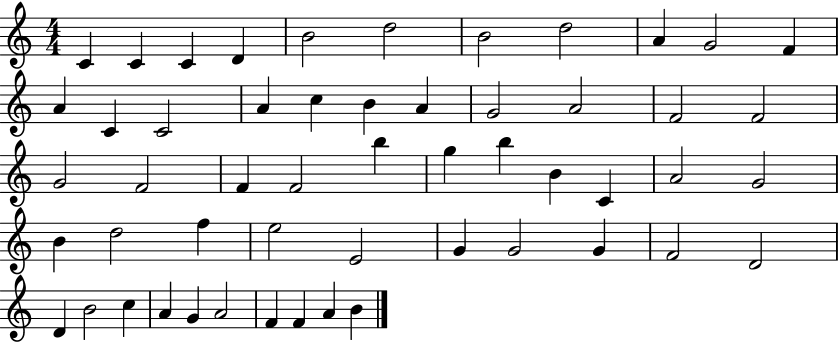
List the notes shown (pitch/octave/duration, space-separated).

C4/q C4/q C4/q D4/q B4/h D5/h B4/h D5/h A4/q G4/h F4/q A4/q C4/q C4/h A4/q C5/q B4/q A4/q G4/h A4/h F4/h F4/h G4/h F4/h F4/q F4/h B5/q G5/q B5/q B4/q C4/q A4/h G4/h B4/q D5/h F5/q E5/h E4/h G4/q G4/h G4/q F4/h D4/h D4/q B4/h C5/q A4/q G4/q A4/h F4/q F4/q A4/q B4/q